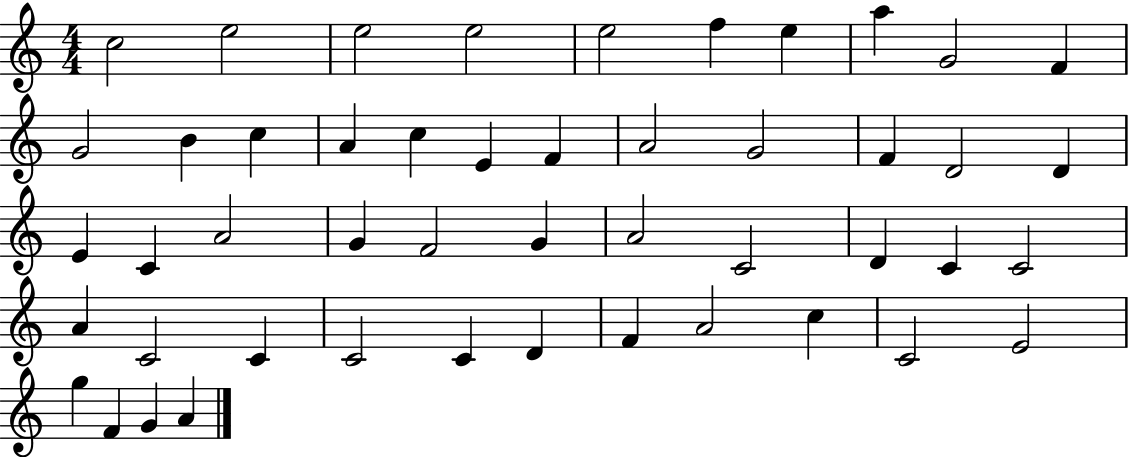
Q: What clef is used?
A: treble